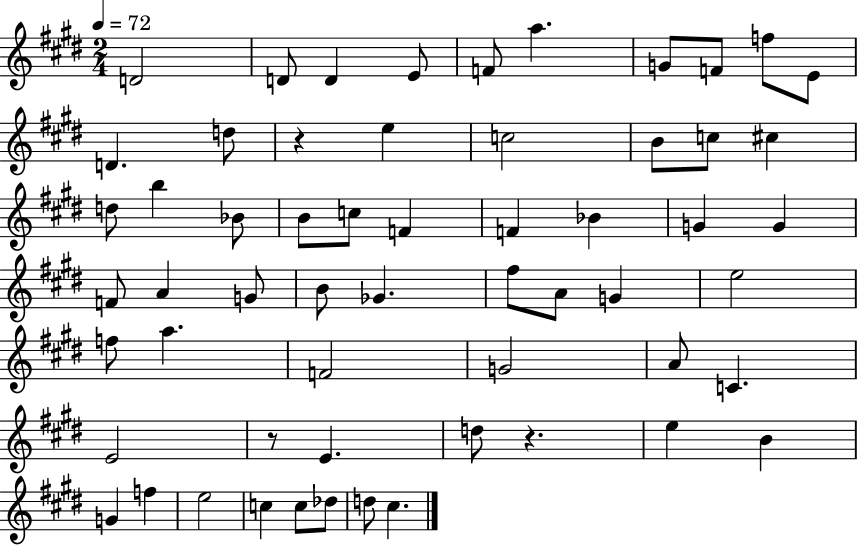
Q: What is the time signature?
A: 2/4